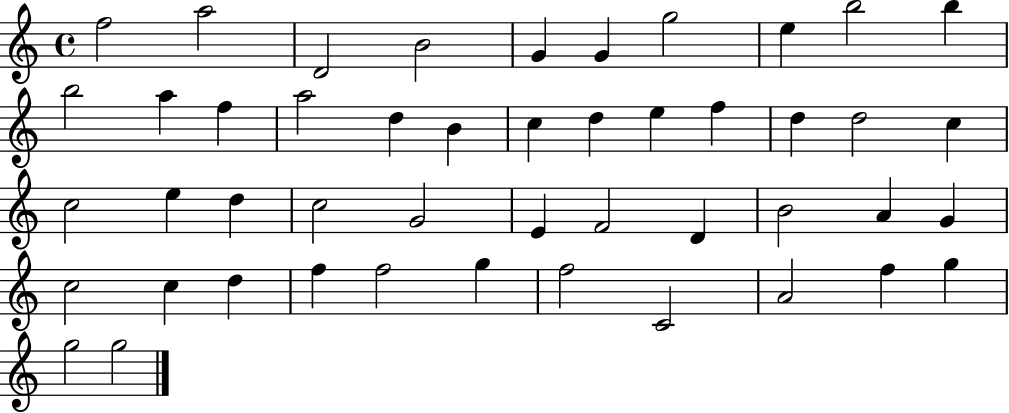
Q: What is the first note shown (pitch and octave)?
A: F5